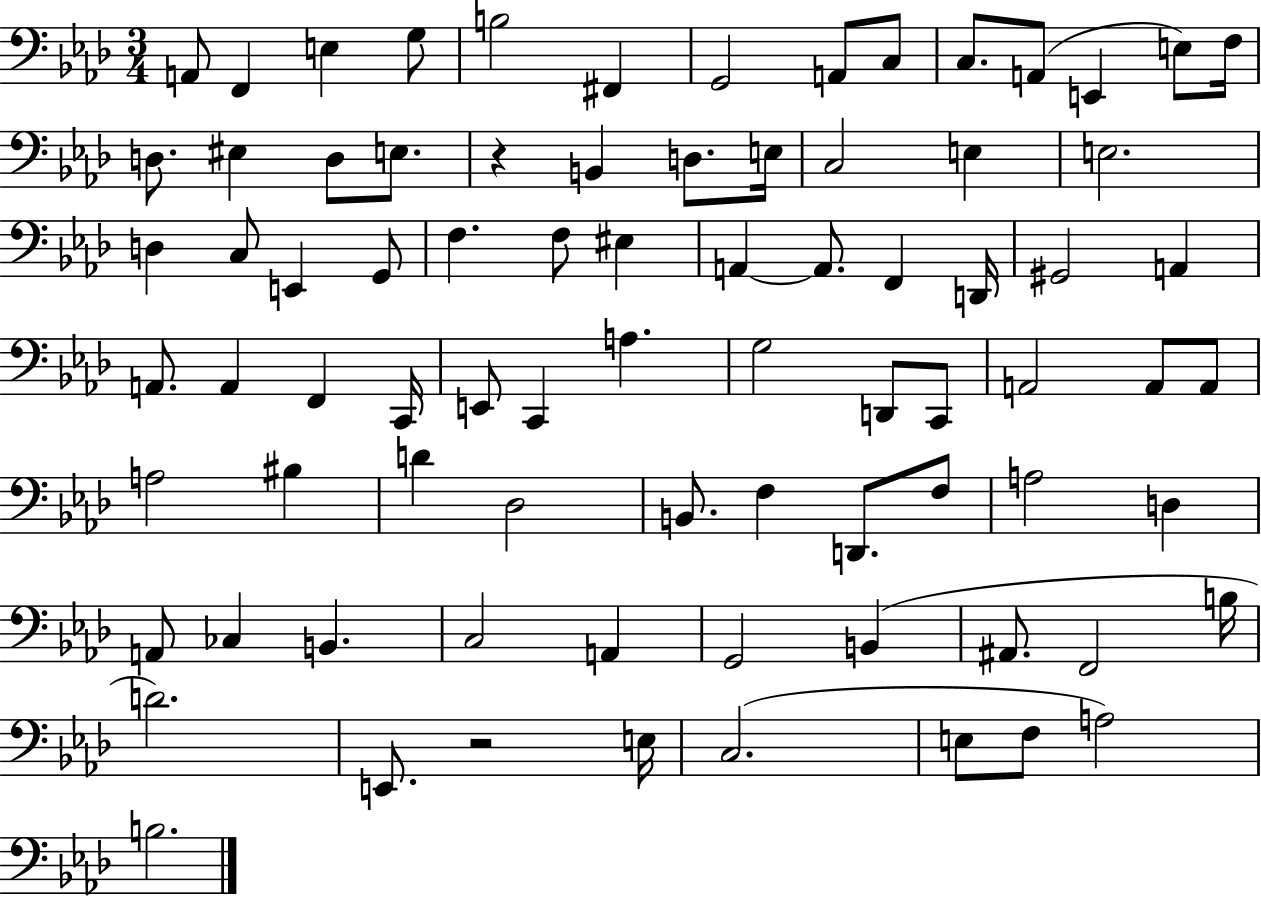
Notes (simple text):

A2/e F2/q E3/q G3/e B3/h F#2/q G2/h A2/e C3/e C3/e. A2/e E2/q E3/e F3/s D3/e. E#3/q D3/e E3/e. R/q B2/q D3/e. E3/s C3/h E3/q E3/h. D3/q C3/e E2/q G2/e F3/q. F3/e E#3/q A2/q A2/e. F2/q D2/s G#2/h A2/q A2/e. A2/q F2/q C2/s E2/e C2/q A3/q. G3/h D2/e C2/e A2/h A2/e A2/e A3/h B#3/q D4/q Db3/h B2/e. F3/q D2/e. F3/e A3/h D3/q A2/e Cb3/q B2/q. C3/h A2/q G2/h B2/q A#2/e. F2/h B3/s D4/h. E2/e. R/h E3/s C3/h. E3/e F3/e A3/h B3/h.